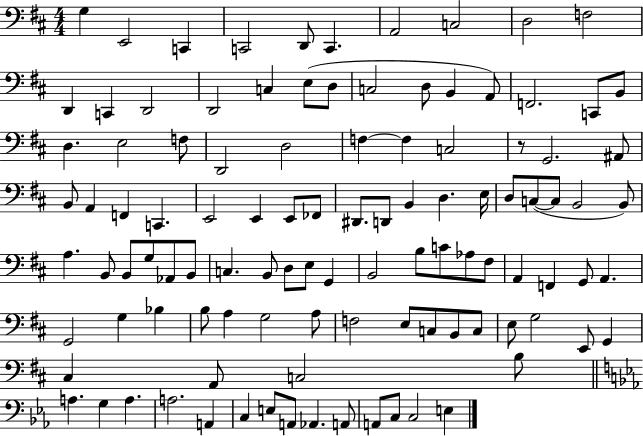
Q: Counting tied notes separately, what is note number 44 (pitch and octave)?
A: D2